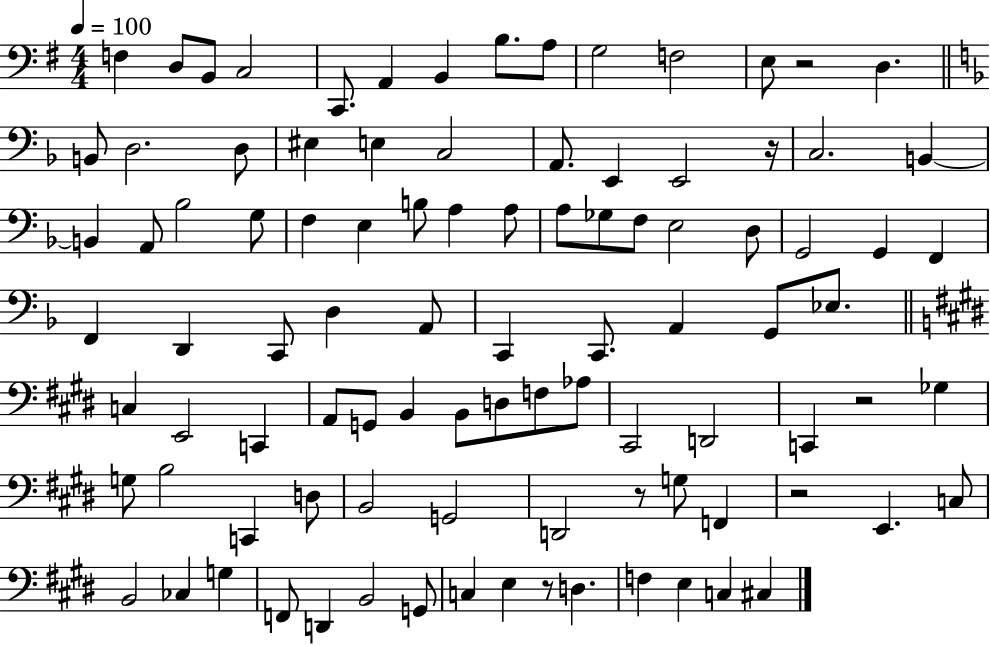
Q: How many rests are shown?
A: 6